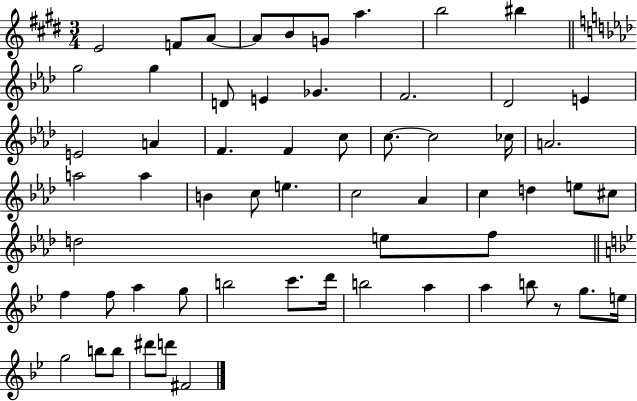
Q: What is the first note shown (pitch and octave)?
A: E4